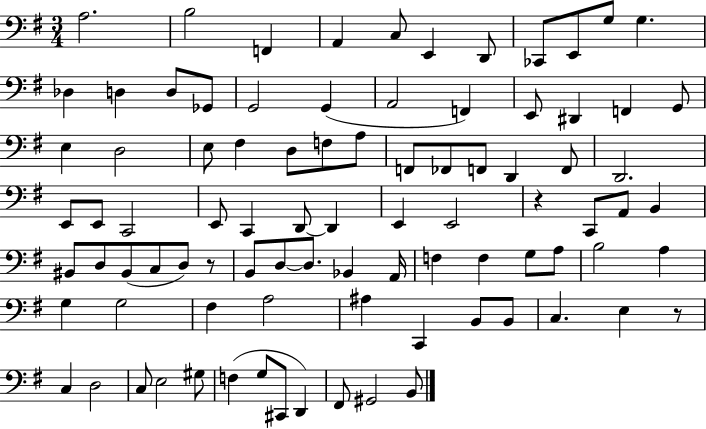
A3/h. B3/h F2/q A2/q C3/e E2/q D2/e Cb2/e E2/e G3/e G3/q. Db3/q D3/q D3/e Gb2/e G2/h G2/q A2/h F2/q E2/e D#2/q F2/q G2/e E3/q D3/h E3/e F#3/q D3/e F3/e A3/e F2/e Fb2/e F2/e D2/q F2/e D2/h. E2/e E2/e C2/h E2/e C2/q D2/e D2/q E2/q E2/h R/q C2/e A2/e B2/q B#2/e D3/e B#2/e C3/e D3/e R/e B2/e D3/e D3/e. Bb2/q A2/s F3/q F3/q G3/e A3/e B3/h A3/q G3/q G3/h F#3/q A3/h A#3/q C2/q B2/e B2/e C3/q. E3/q R/e C3/q D3/h C3/e E3/h G#3/e F3/q G3/e C#2/e D2/q F#2/e G#2/h B2/e